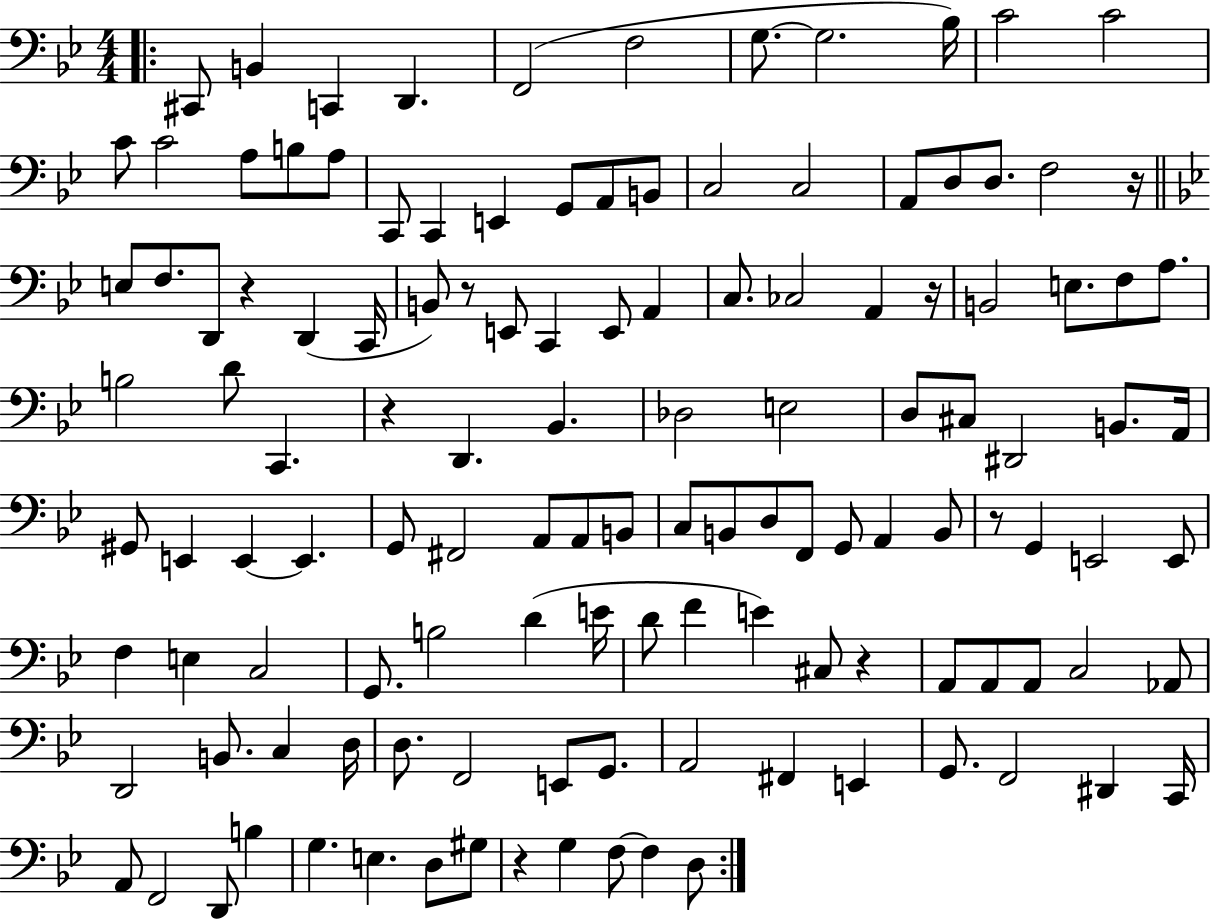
C#2/e B2/q C2/q D2/q. F2/h F3/h G3/e. G3/h. Bb3/s C4/h C4/h C4/e C4/h A3/e B3/e A3/e C2/e C2/q E2/q G2/e A2/e B2/e C3/h C3/h A2/e D3/e D3/e. F3/h R/s E3/e F3/e. D2/e R/q D2/q C2/s B2/e R/e E2/e C2/q E2/e A2/q C3/e. Cb3/h A2/q R/s B2/h E3/e. F3/e A3/e. B3/h D4/e C2/q. R/q D2/q. Bb2/q. Db3/h E3/h D3/e C#3/e D#2/h B2/e. A2/s G#2/e E2/q E2/q E2/q. G2/e F#2/h A2/e A2/e B2/e C3/e B2/e D3/e F2/e G2/e A2/q B2/e R/e G2/q E2/h E2/e F3/q E3/q C3/h G2/e. B3/h D4/q E4/s D4/e F4/q E4/q C#3/e R/q A2/e A2/e A2/e C3/h Ab2/e D2/h B2/e. C3/q D3/s D3/e. F2/h E2/e G2/e. A2/h F#2/q E2/q G2/e. F2/h D#2/q C2/s A2/e F2/h D2/e B3/q G3/q. E3/q. D3/e G#3/e R/q G3/q F3/e F3/q D3/e